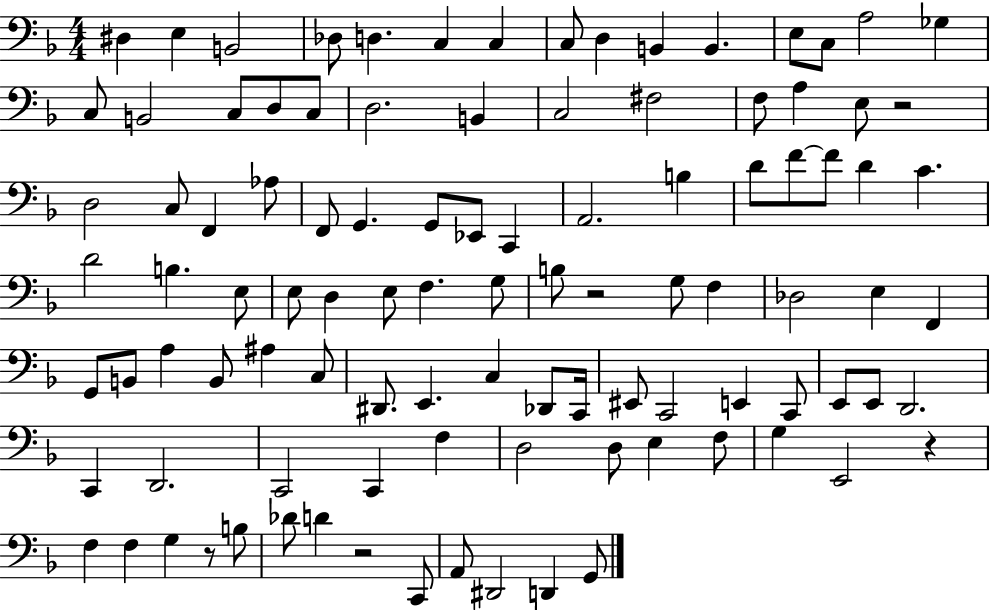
X:1
T:
M:4/4
L:1/8
K:F clef=bass
^D,2 E,2 =B,,4 | _D, =D,3 C,2 C,2 | C, D,2 =B,,2 =B,,3 | E, C, A,4 _G,2 |
C, =B,,4 C, D, C, | D,6 =B,,2 | C,4 ^F,4 | F, A,2 E, z4 |
D,4 C, F,,2 _A, | F,, G,,3 G,, _E,, C,,2 | A,,6 =B,2 | D F- F D2 C3 |
D4 =B,3 E, | E, D,2 E, F,3 G, | =B, z4 G, F,2 | _D,4 E,2 F,,2 |
G,, =B,, A,2 =B,, ^A,2 C, | ^D,,3/2 E,,3 C,2 _D,, C,,/2 | ^E,, C,,4 =E,,2 C,, | E,, E,, D,,6 |
C,,2 D,,6 | C,,4 C,,2 F,2 | D,4 D, E,2 F, | G,2 E,,4 z2 |
F,2 F,2 G,2 z =B, | _D =D2 z4 C,, | A,, ^D,,4 =D,,2 G,, |]